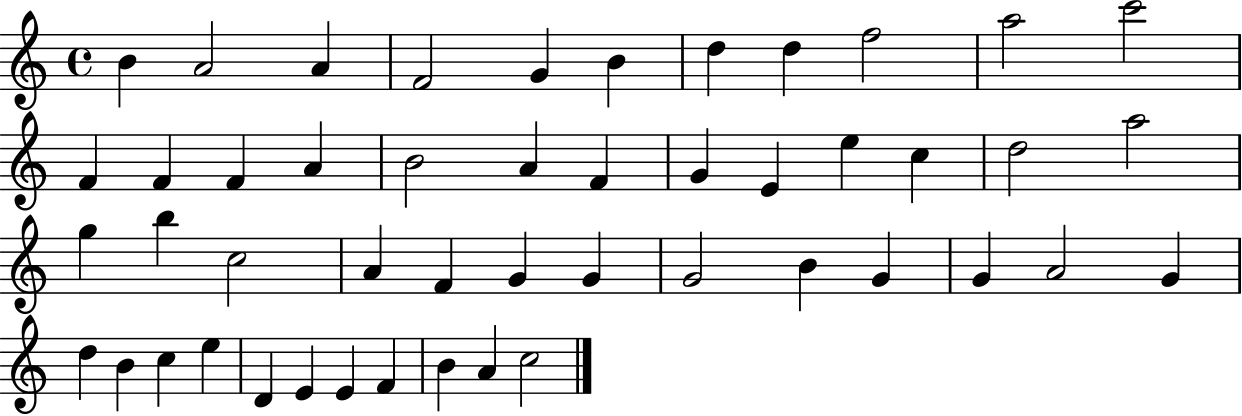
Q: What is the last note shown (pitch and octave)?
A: C5